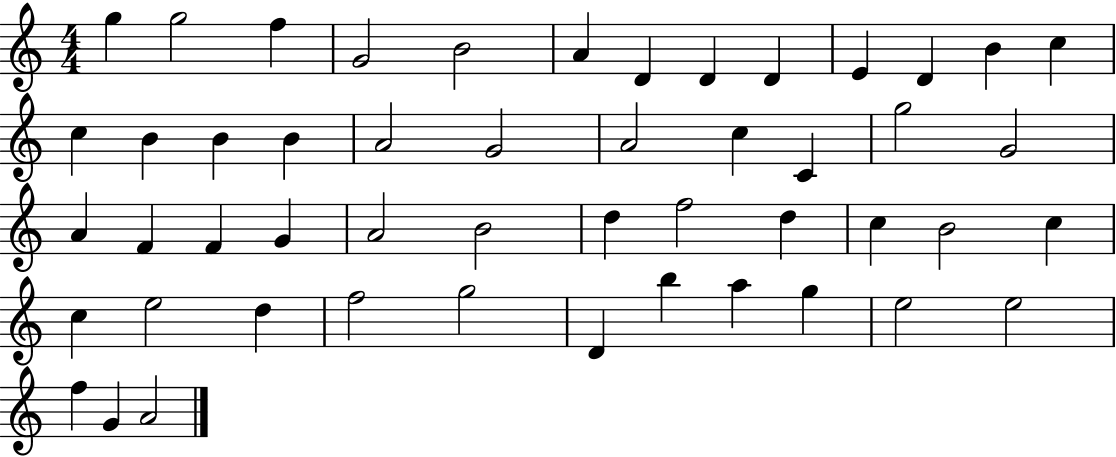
X:1
T:
M:4/4
L:1/8
K:C
g2 g4 f2 | G4 B4 | A2 D2 D2 D2 | E2 D2 B2 c2 |
c2 B2 B2 B2 | A4 G4 | A4 c2 C2 | g4 G4 |
A2 F2 F2 G2 | A4 B4 | d2 f4 d2 | c2 B4 c2 |
c2 e4 d2 | f4 g4 | D2 b2 a2 g2 | e4 e4 |
f2 G2 A4 |]